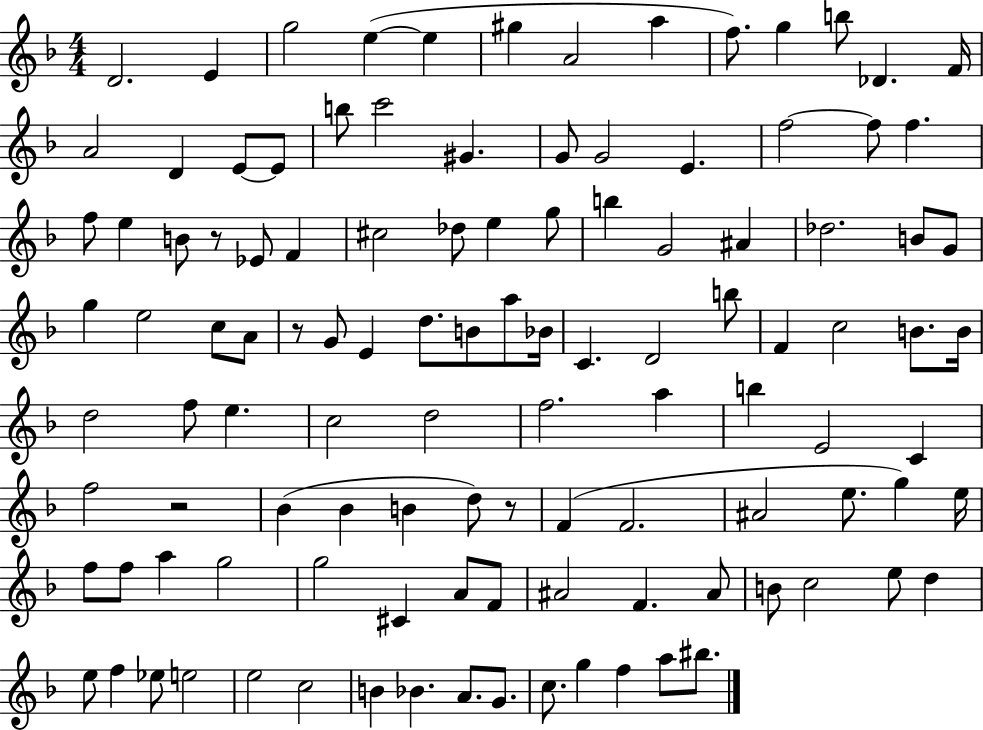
{
  \clef treble
  \numericTimeSignature
  \time 4/4
  \key f \major
  d'2. e'4 | g''2 e''4~( e''4 | gis''4 a'2 a''4 | f''8.) g''4 b''8 des'4. f'16 | \break a'2 d'4 e'8~ e'8 | b''8 c'''2 gis'4. | g'8 g'2 e'4. | f''2~ f''8 f''4. | \break f''8 e''4 b'8 r8 ees'8 f'4 | cis''2 des''8 e''4 g''8 | b''4 g'2 ais'4 | des''2. b'8 g'8 | \break g''4 e''2 c''8 a'8 | r8 g'8 e'4 d''8. b'8 a''8 bes'16 | c'4. d'2 b''8 | f'4 c''2 b'8. b'16 | \break d''2 f''8 e''4. | c''2 d''2 | f''2. a''4 | b''4 e'2 c'4 | \break f''2 r2 | bes'4( bes'4 b'4 d''8) r8 | f'4( f'2. | ais'2 e''8. g''4) e''16 | \break f''8 f''8 a''4 g''2 | g''2 cis'4 a'8 f'8 | ais'2 f'4. ais'8 | b'8 c''2 e''8 d''4 | \break e''8 f''4 ees''8 e''2 | e''2 c''2 | b'4 bes'4. a'8. g'8. | c''8. g''4 f''4 a''8 bis''8. | \break \bar "|."
}